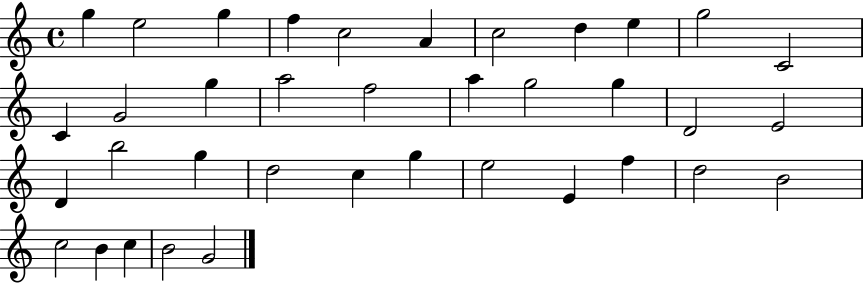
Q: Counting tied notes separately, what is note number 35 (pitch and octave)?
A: C5